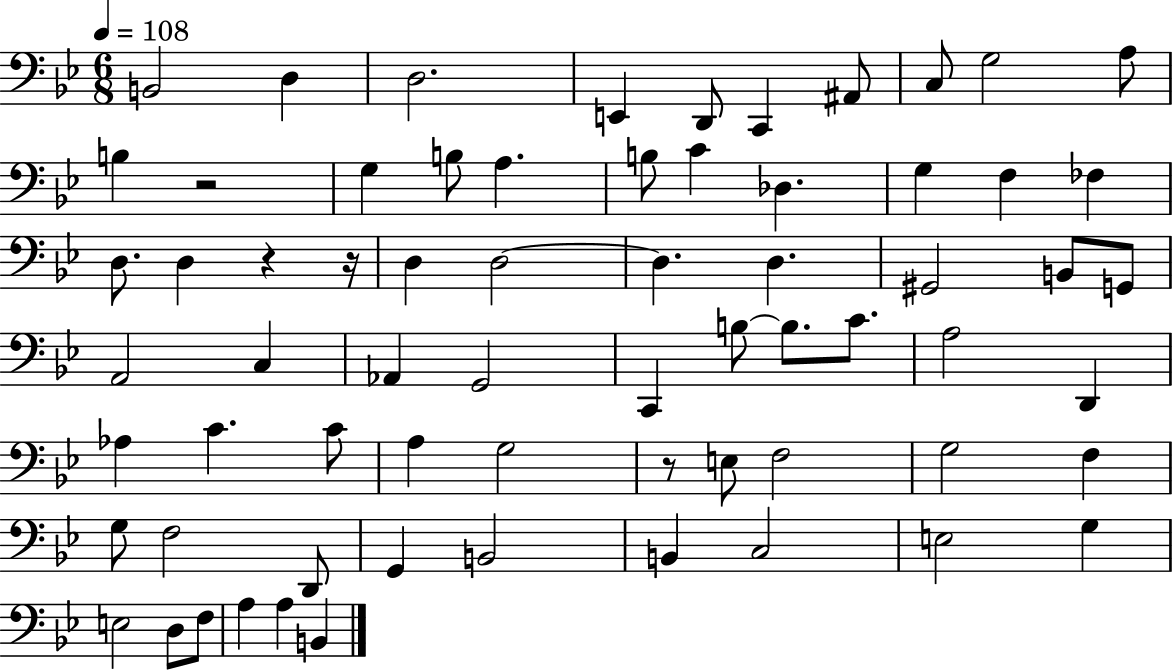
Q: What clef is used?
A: bass